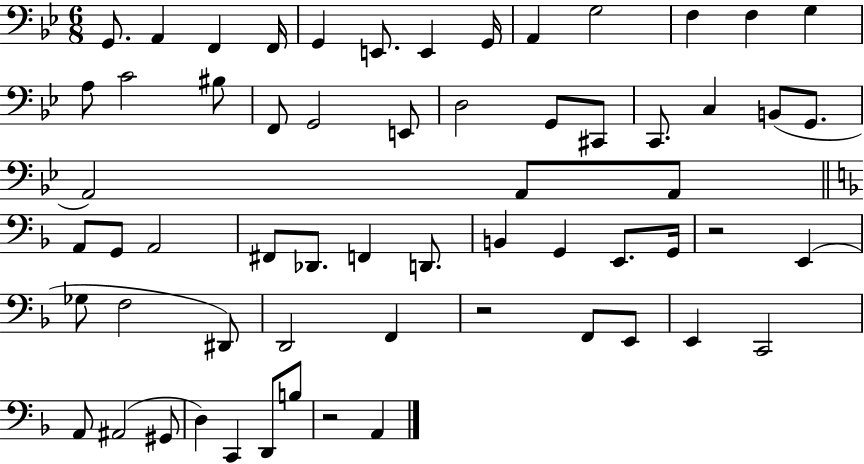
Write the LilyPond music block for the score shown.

{
  \clef bass
  \numericTimeSignature
  \time 6/8
  \key bes \major
  g,8. a,4 f,4 f,16 | g,4 e,8. e,4 g,16 | a,4 g2 | f4 f4 g4 | \break a8 c'2 bis8 | f,8 g,2 e,8 | d2 g,8 cis,8 | c,8. c4 b,8( g,8. | \break a,2) a,8 a,8 | \bar "||" \break \key f \major a,8 g,8 a,2 | fis,8 des,8. f,4 d,8. | b,4 g,4 e,8. g,16 | r2 e,4( | \break ges8 f2 dis,8) | d,2 f,4 | r2 f,8 e,8 | e,4 c,2 | \break a,8 ais,2( gis,8 | d4) c,4 d,8 b8 | r2 a,4 | \bar "|."
}